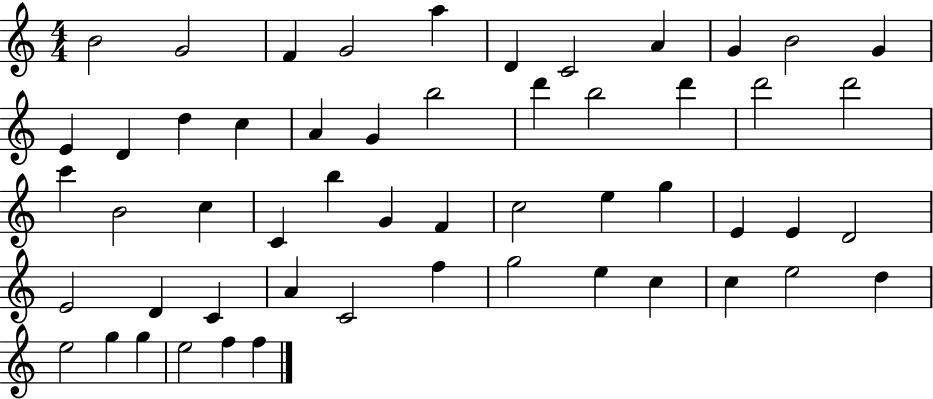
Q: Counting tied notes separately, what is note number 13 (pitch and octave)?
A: D4